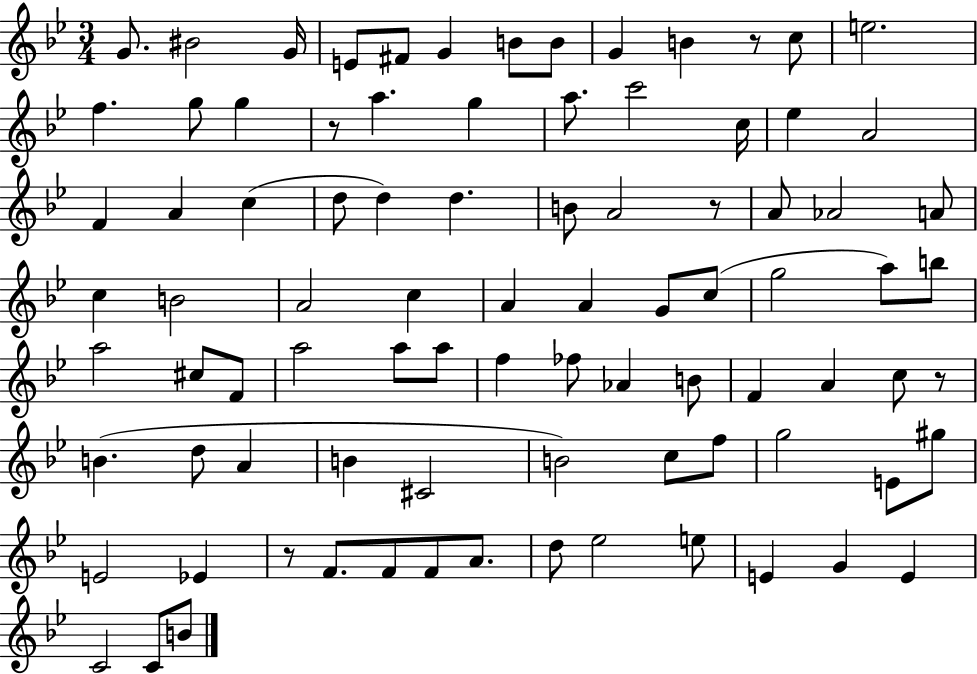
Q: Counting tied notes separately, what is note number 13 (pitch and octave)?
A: F5